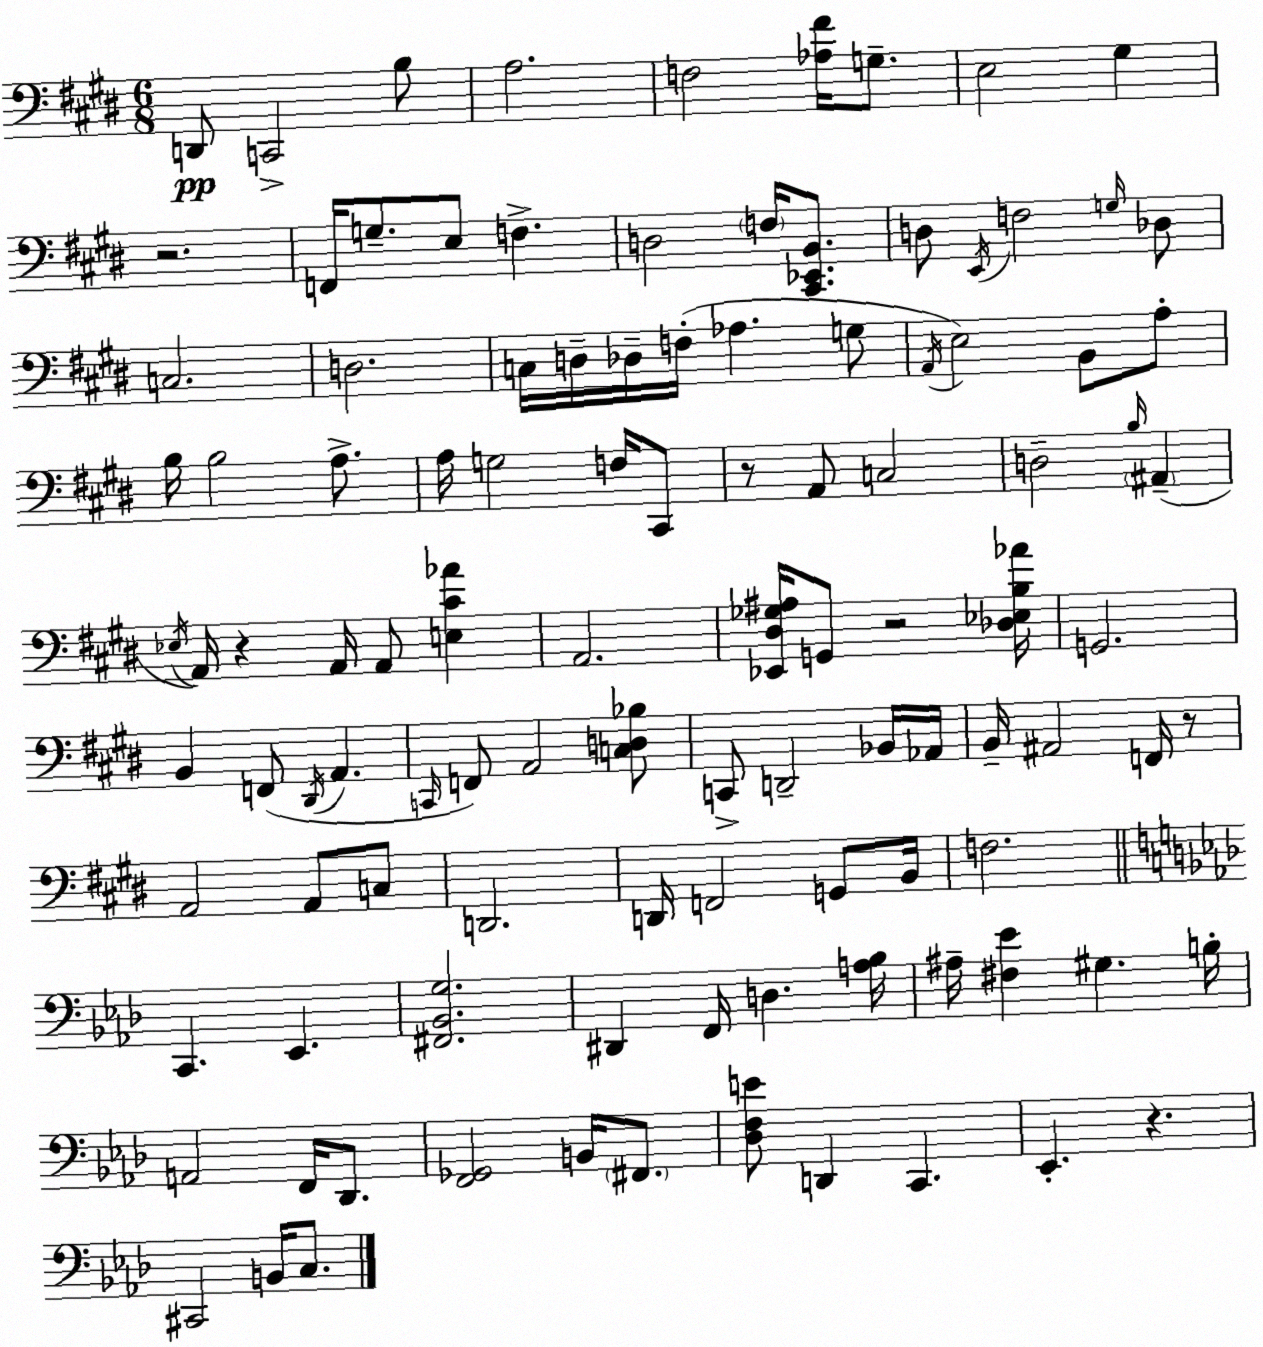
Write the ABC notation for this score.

X:1
T:
M:6/8
L:1/8
K:E clef=bass
!pp!=D,, !accent!=C,,4 B, | A,6 | =F,4 [_A,^F]/2 !tenuto!=G,3/2 | E,4 G,2 |
z6 | =F,,/2 !tenuto!=G,3/2 E, !accent!=F,3 | =D,4 =F,/2 [C,,_E,,B,,]3/2 | =D, {/E,,/2} =F,4 {=G,/2} _D, |
=C,6 | =D,6 | =C,/2 !tenuto!=D,/2 !tenuto!_D,/2 (.=F,/2 _A,3 =G, | {/A,,/2} E,4) B,, .A, |
B,/2 B,4 !accent!A,3/2 | A,/2 =G,4 =F,/2 C,, | z A,, =C,4 | !tenuto!=D,4 {B,/2} (!tenuto!^A,,2 |
{/_E,/2} A,,/2) z2 A,,/2 A,, [=E,C_A]2 | A,,6 | [_E,,D,_G,^A,]/2 =G,, z4 [_D,_E,B,_A]/2 | =G,,6 |
B,,2 (=F,, {/D,,/2} A,,3 | {=C,,/2} =F,,) A,,4 [=C,=D,_B,] | !accent!=C,, !tenuto!=D,,4 _B,,/2 _A,,/2 | !tenuto!B,,/2 ^A,,4 =F,,/2 z |
A,,4 A,, =C, | =D,,6 | =D,,/2 =F,,4 =G,, B,,/2 | =F,6 ||
K:Ab clef=bass
C,,3 E,,3 | [^F,,B,,G,]6 | ^D,,2 F,,/2 =D,3 [=A,B,]/2 | !tenuto!^A,/2 [^F,E]2 ^G,3 .=B,/2 |
=A,,4 F,,/2 D,,3/2 | [F,,_G,,]4 =B,,/2 ^F,,3/2 | [D,F,=E] =D,,2 C,,3 | .E,,3 z3 |
^C,,4 =B,,/2 =C,3/2 |]